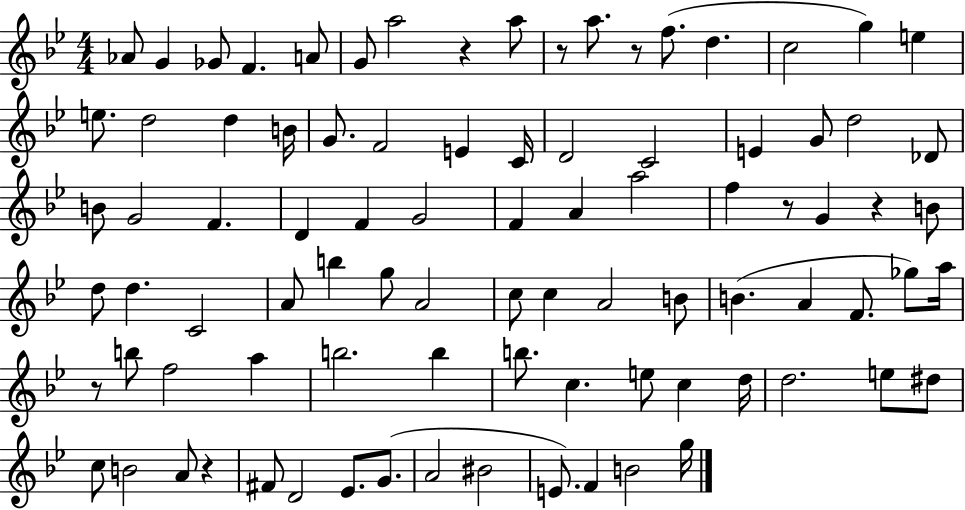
Ab4/e G4/q Gb4/e F4/q. A4/e G4/e A5/h R/q A5/e R/e A5/e. R/e F5/e. D5/q. C5/h G5/q E5/q E5/e. D5/h D5/q B4/s G4/e. F4/h E4/q C4/s D4/h C4/h E4/q G4/e D5/h Db4/e B4/e G4/h F4/q. D4/q F4/q G4/h F4/q A4/q A5/h F5/q R/e G4/q R/q B4/e D5/e D5/q. C4/h A4/e B5/q G5/e A4/h C5/e C5/q A4/h B4/e B4/q. A4/q F4/e. Gb5/e A5/s R/e B5/e F5/h A5/q B5/h. B5/q B5/e. C5/q. E5/e C5/q D5/s D5/h. E5/e D#5/e C5/e B4/h A4/e R/q F#4/e D4/h Eb4/e. G4/e. A4/h B#4/h E4/e. F4/q B4/h G5/s